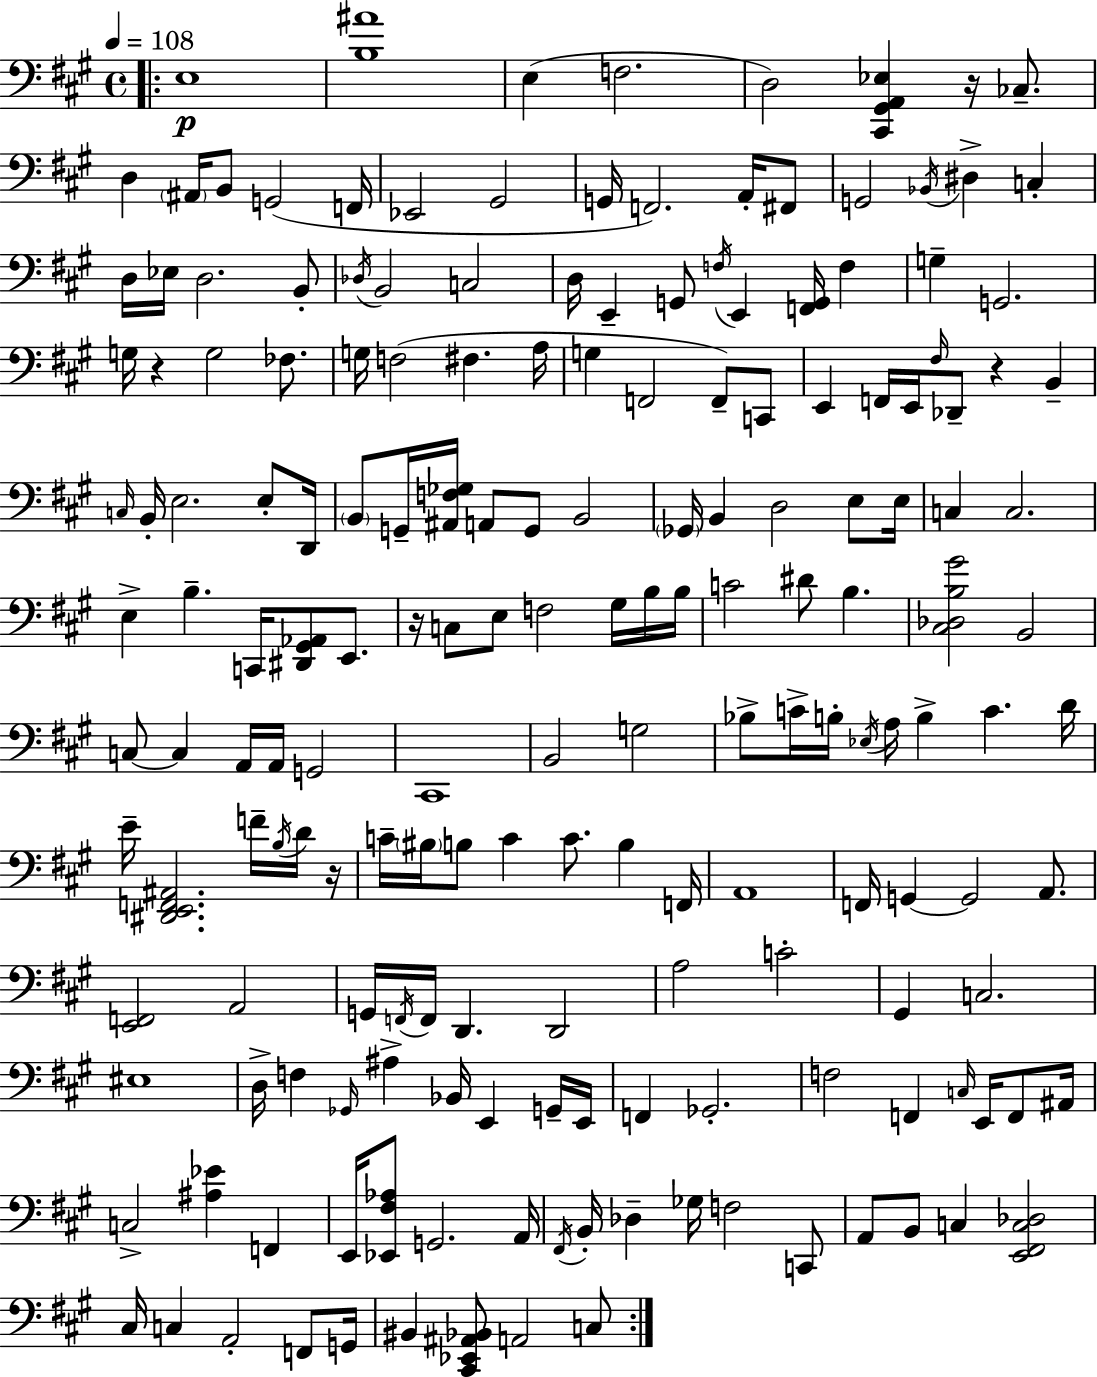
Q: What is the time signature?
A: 4/4